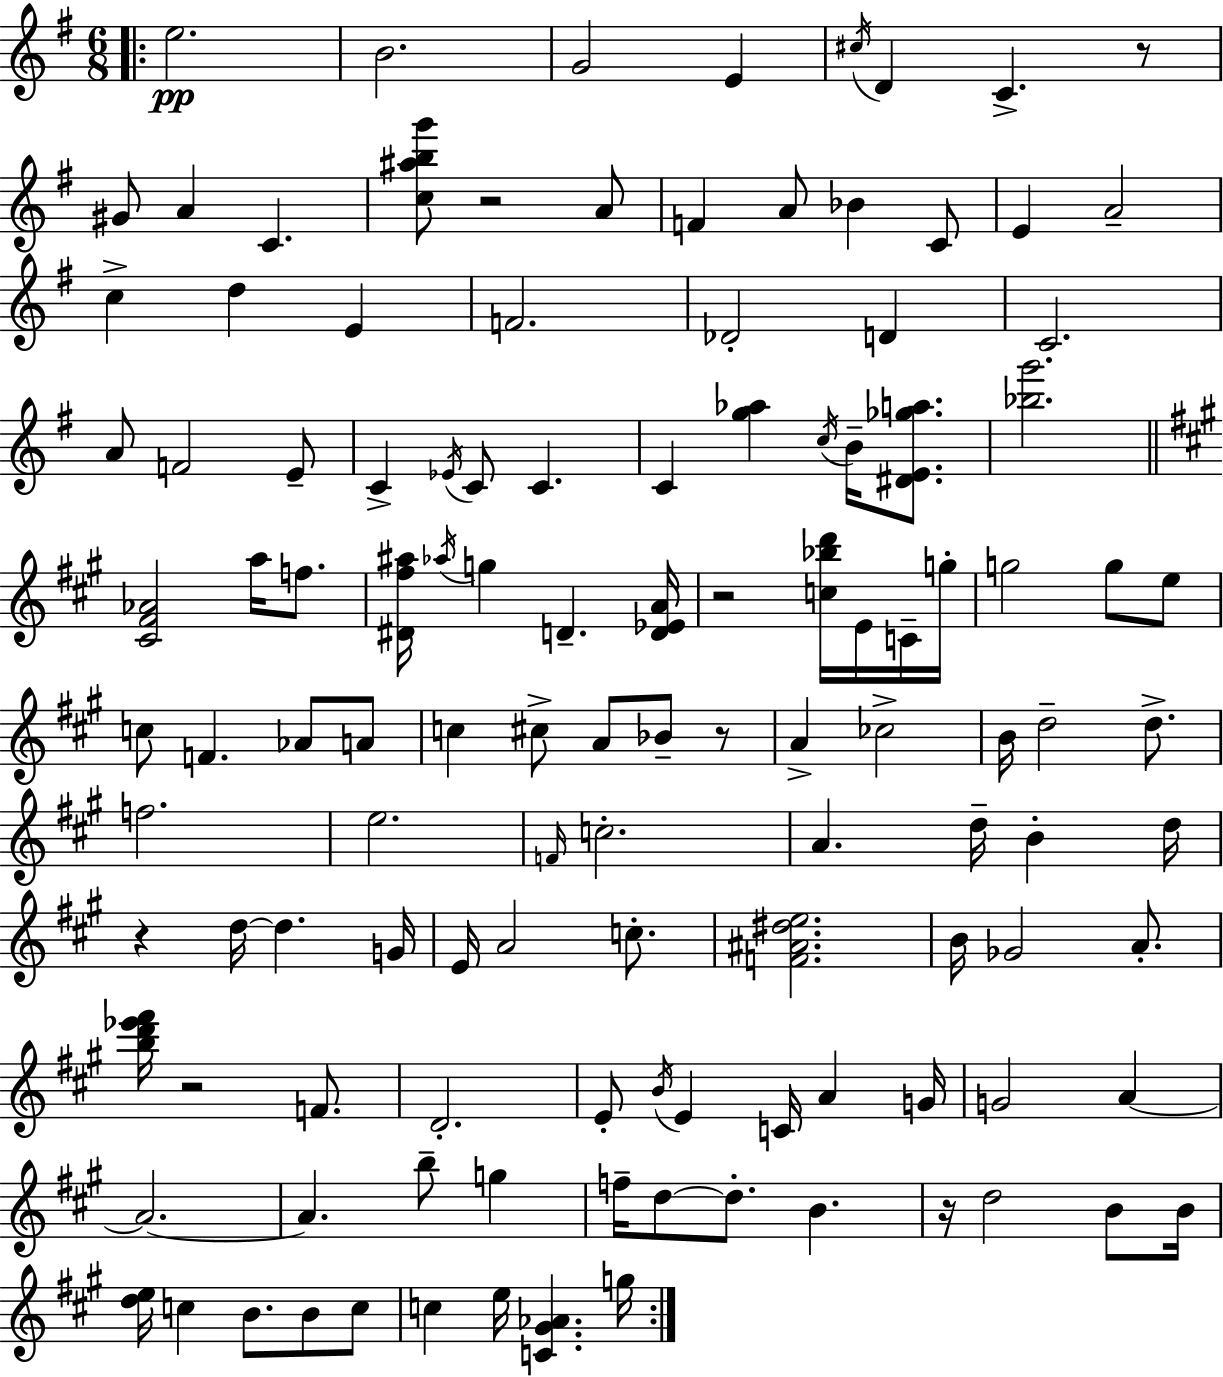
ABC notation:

X:1
T:
M:6/8
L:1/8
K:Em
|: !pp!e6 | B6 | G4 E2 | {/^c/2} D2 !accent!=C3 z |
^G A2 C3 | [c^abg'] z4 =A | =F2 A _B2 C | E2 !tenuto!A4 |
!accent!c2 d2 E2 | =F6 | ._D4 =D2 | C6 |
A =F4 !tenuto!E | !accent!C2 {/_E/2} C C3 | C2 [g_a]2 {/c/2} !tenuto!B/2 [^DE_g=a]3/2 | [_bg']6 ||
K:A
[CF_A]4 =a/2 =f3/2 | [^Df^a]/2 {/_a/2} =g2 !tenuto!=D3 [=D_E=A]/2 | z4 [=c_bd']/2 E/2 !tenuto!=C/2 .=g/2 | =g4 =g e |
=c =F3 _A =A | =c2 !accent!^c A !tenuto!_B z | !accent!A2 !accent!_c4 | B/2 !tenuto!d4 !accent!d3/2 |
=f6 | e6 | {=F/2} .=c6 | A3 !tenuto!d/2 .B2 d/2 |
z2 d/2- d3 =G/2 | E/2 A4 .=c3/2 | [=F^A^de]6 | B/2 _G4 .A3/2 |
[bd'_e'f']/2 z4 =F3/2 | .D6 | .E {/B/2} E2 =C/2 A2 =G/2 | =G4 A2- |
A6- | A3 !tenuto!b =g2 | !tenuto!=f/2 d- .d3/2 B3 | z/2 d4 B B/2 |
[de]/2 =c2 B3/2 B =c | =c2 e/2 [=CG_A]3 =g/2 :|